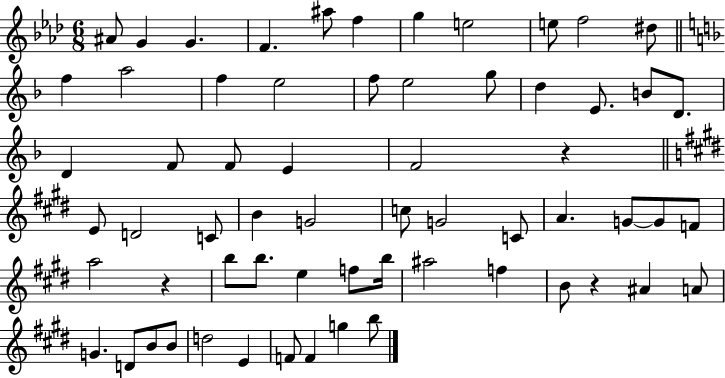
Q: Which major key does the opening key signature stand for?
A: Ab major